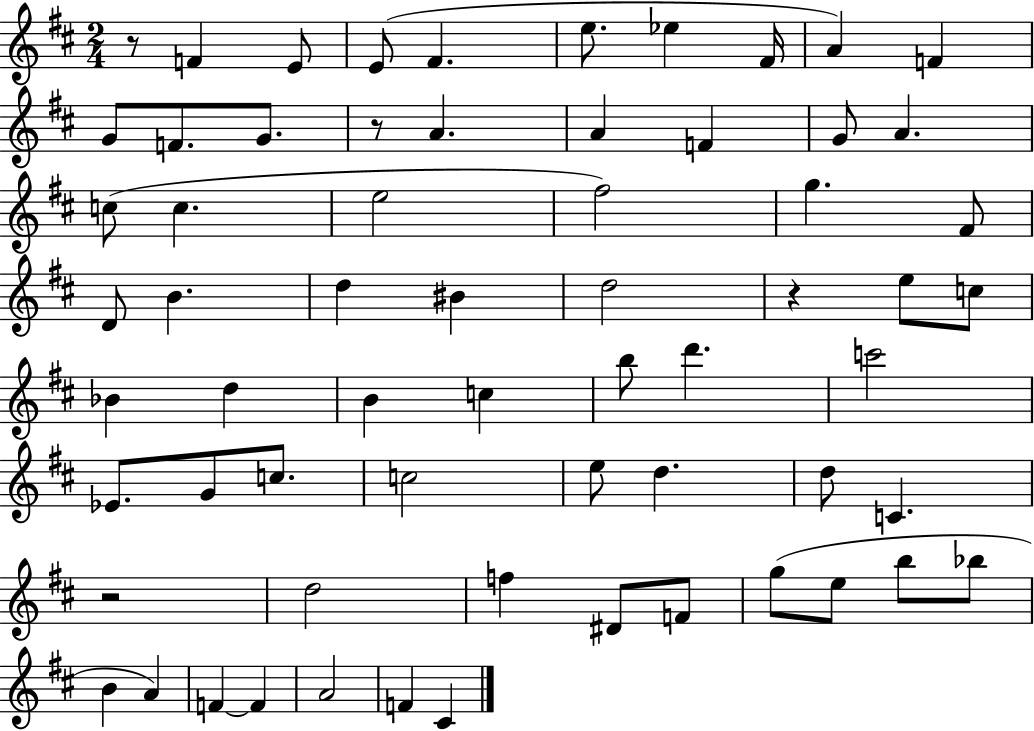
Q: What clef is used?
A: treble